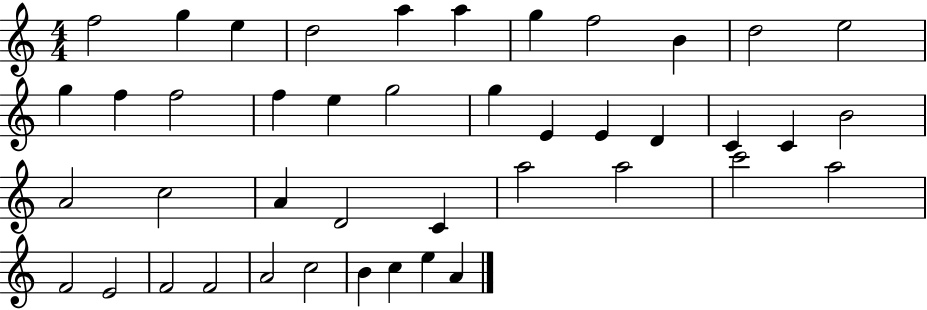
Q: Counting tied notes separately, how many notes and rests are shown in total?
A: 43